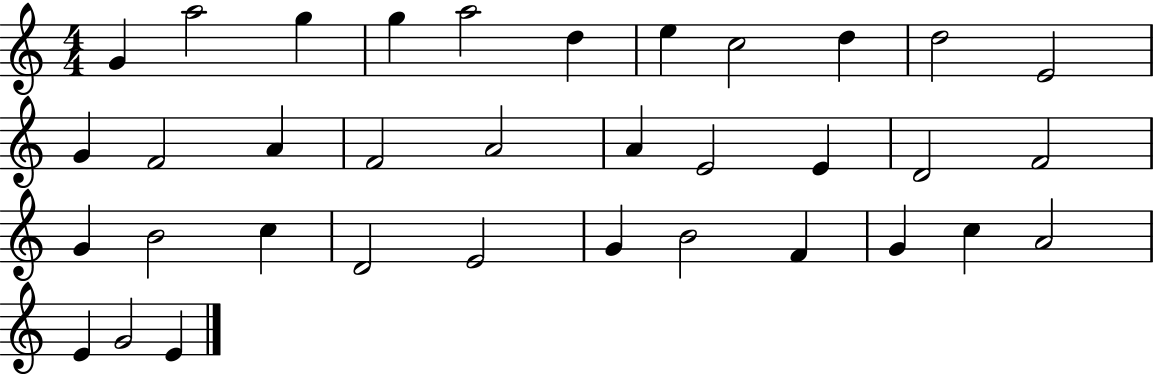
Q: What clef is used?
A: treble